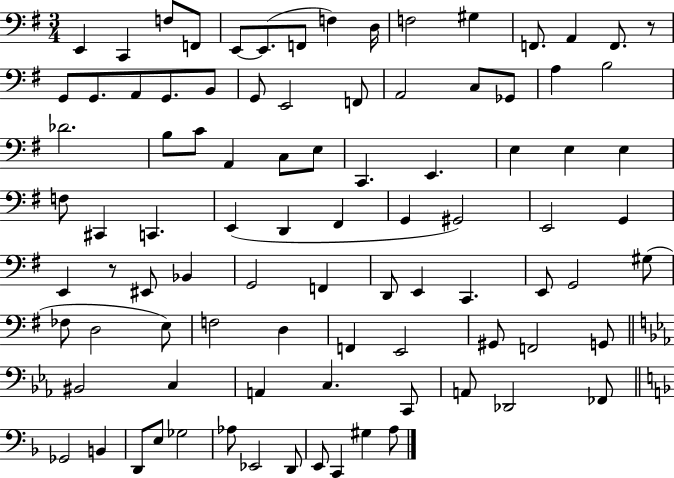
X:1
T:
M:3/4
L:1/8
K:G clef=bass
E,,2 C,,2 =F, =F,, | E,,- (E,,3/2 =F,, =F,2) D,/2 | =F,4 ^G,2 | =F,,3/2 A,,2 =F,,3/2 z |
G,, G,,3/2 A,, G,,3/2 B,, | G,, E,,4 =F,, | A,,4 C, _G,, | A,2 B,4 |
_D6 | B, C A,,2 C, E, | C,,3 E,,3 | E,2 E,2 E,2 |
=F, ^C,,2 =C,,3 | (E,,2 D,,2 F,,2 | G,,2 ^G,,4) | E,,4 G,,2 |
E,,2 z ^E,, _B,,2 | G,,4 =F,,2 | D,, E,,2 C,,3 | E,, G,,4 (^G, |
_F, D,4 E,) | =F,4 D,2 | =F,,2 E,,4 | ^G,, =F,,4 =G,, ||
K:Cm clef=bass
^B,,4 C,2 | =A,,2 C,3 C,, | =A,, _D,,4 _F,, ||
K:F clef=bass
_G,,4 =B,,2 | D,, E, _G,4 | _A, _E,,4 D,, | E,, C,,2 ^G,2 A, |]